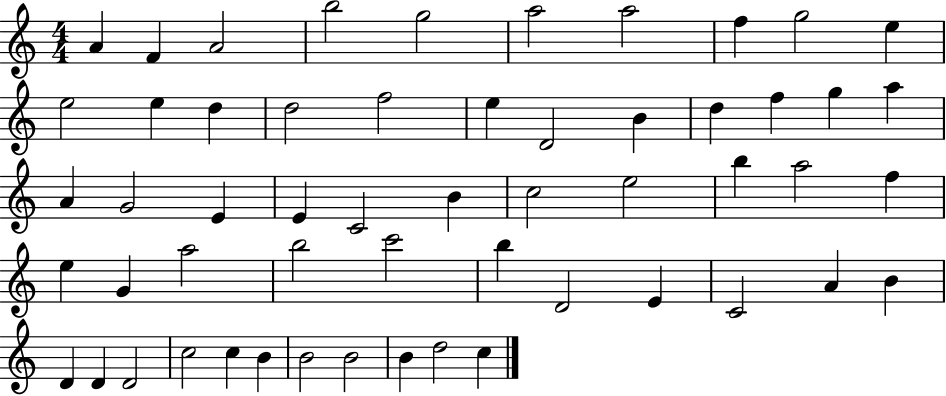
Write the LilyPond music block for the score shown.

{
  \clef treble
  \numericTimeSignature
  \time 4/4
  \key c \major
  a'4 f'4 a'2 | b''2 g''2 | a''2 a''2 | f''4 g''2 e''4 | \break e''2 e''4 d''4 | d''2 f''2 | e''4 d'2 b'4 | d''4 f''4 g''4 a''4 | \break a'4 g'2 e'4 | e'4 c'2 b'4 | c''2 e''2 | b''4 a''2 f''4 | \break e''4 g'4 a''2 | b''2 c'''2 | b''4 d'2 e'4 | c'2 a'4 b'4 | \break d'4 d'4 d'2 | c''2 c''4 b'4 | b'2 b'2 | b'4 d''2 c''4 | \break \bar "|."
}